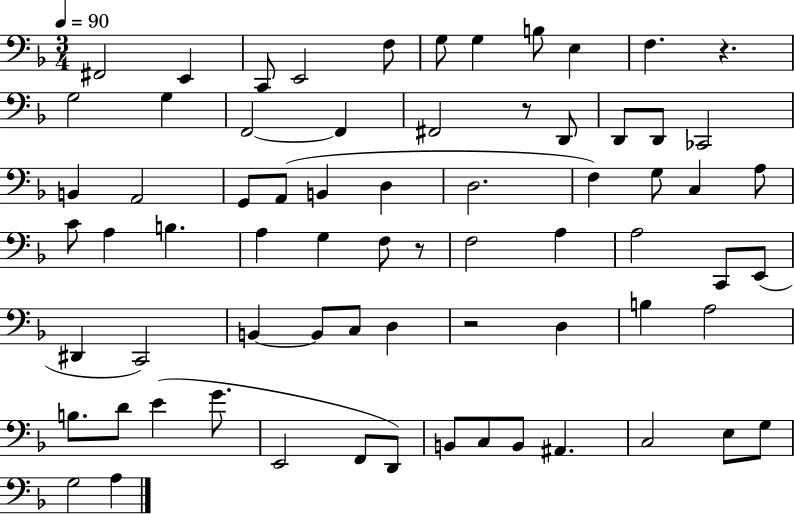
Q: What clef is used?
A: bass